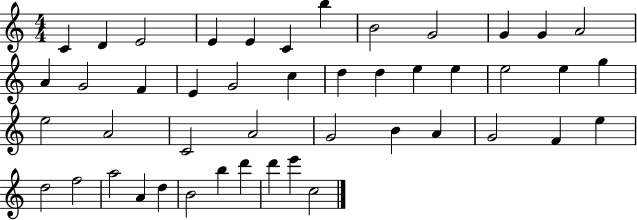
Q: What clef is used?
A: treble